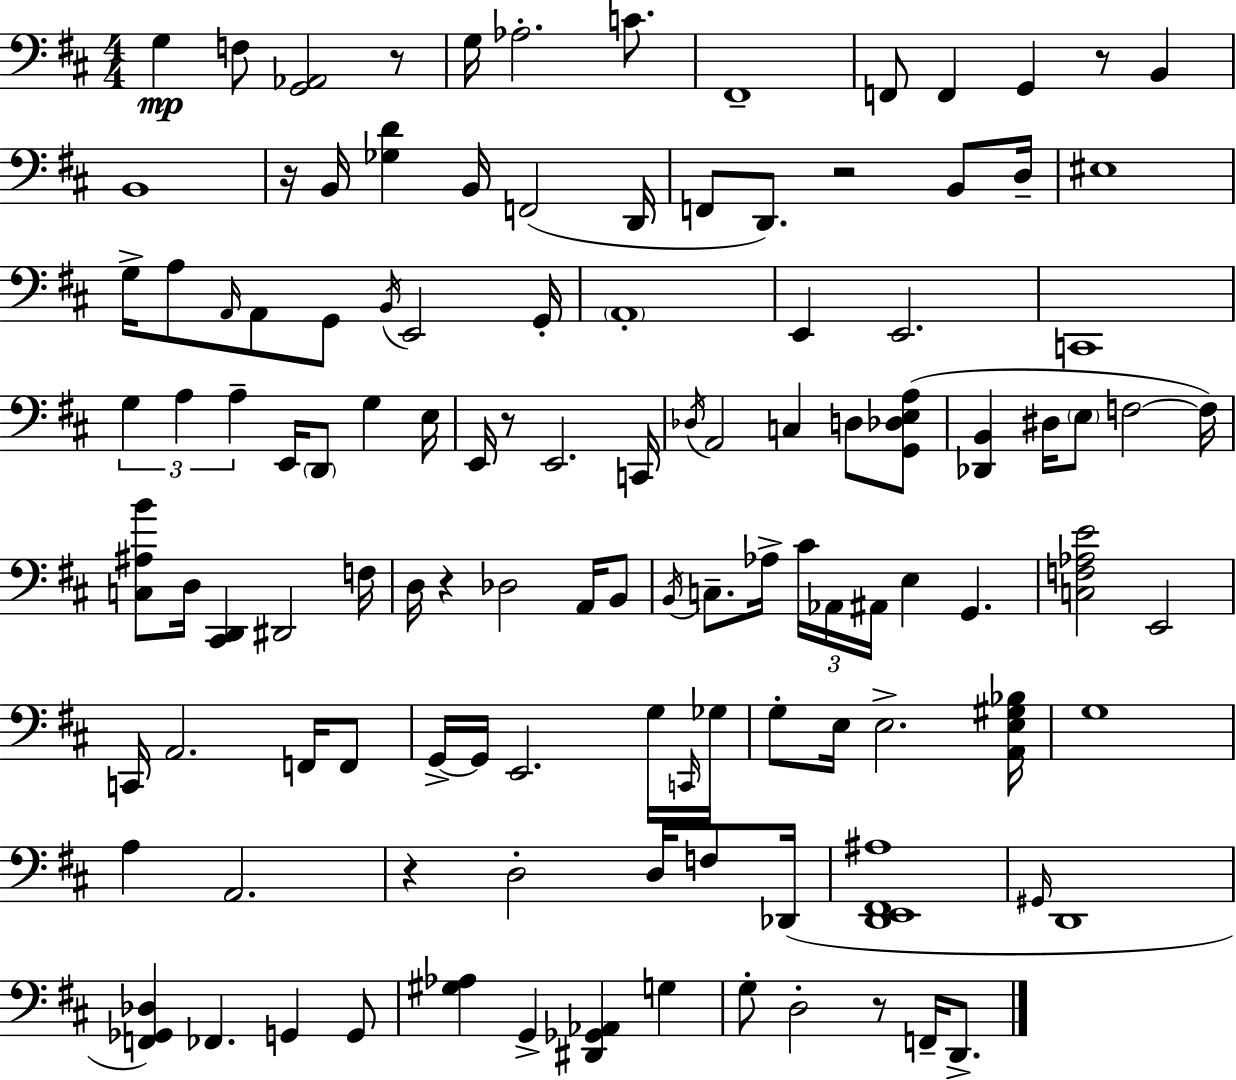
X:1
T:
M:4/4
L:1/8
K:D clef=bass
!mp!G,2 =F, [G,,_A,,]4 z | G,/2 ._A,6 =C3/2 | !tenuto!F,,8 | =F,, =F,,2 G,,2 z B,,2 |
B,,8 | z/2 B,,/2 [_G,D]2 B,,/2 (=F,,4 D,,/2 | =F,, D,,3/2) z4 B,, !tenuto!D,/2 | ^E,8 |
!accent!G,/2 A, {A,,/2} A,, G,, {/B,,/2} E,,4 .G,,/2 | .A,,8 | E,,2 E,,6 | =C,,8 |
(3G,2 A,2 !tenuto!A,2 E,,/2 D,, G,2 E,/2 | E,,/2 z E,,6 =C,,/2 | {/_D,/2} A,,4 =C,2 =D, ([G,,_D,E,A,] | [_D,,B,,]2 ^D,/2 E, =F,4- =F,/2) |
[=C,^A,B] D,/2 [^C,,D,,]2 ^D,,4 =F,/2 | D,/2 z2 _D,4 A,,/2 B,, | {/B,,/2} !tenuto!=C,3/2 !accent!_A,/2 (3^C/2 _A,,/2 ^A,,/2 E,2 G,,3 | [=C,=F,_A,E]4 E,,4 |
=C,,/2 A,,6 =F,,/2 =F,, | !accent!G,,/2- G,,/2 E,,6 G,/2 {=C,,/2} _G,/2 | .G, E,/2 !accent!E,6 [A,,E,^G,_B,]/2 | G,8 |
A,2 A,,6 | z2 .D,4 D,/2 =F, (_D,,/2 | [D,,E,,F,,^A,]8 | {^G,,/2} D,,8 |
[=F,,_G,,_D,]2) _F,,3 =G,,2 =G,, | [^G,_A,]2 !accent!=G,,2 [^D,,_G,,_A,,]2 =G,2 | .G, .D,4 z !tenuto!=F,,/2 !accent!D,,3/2 |]